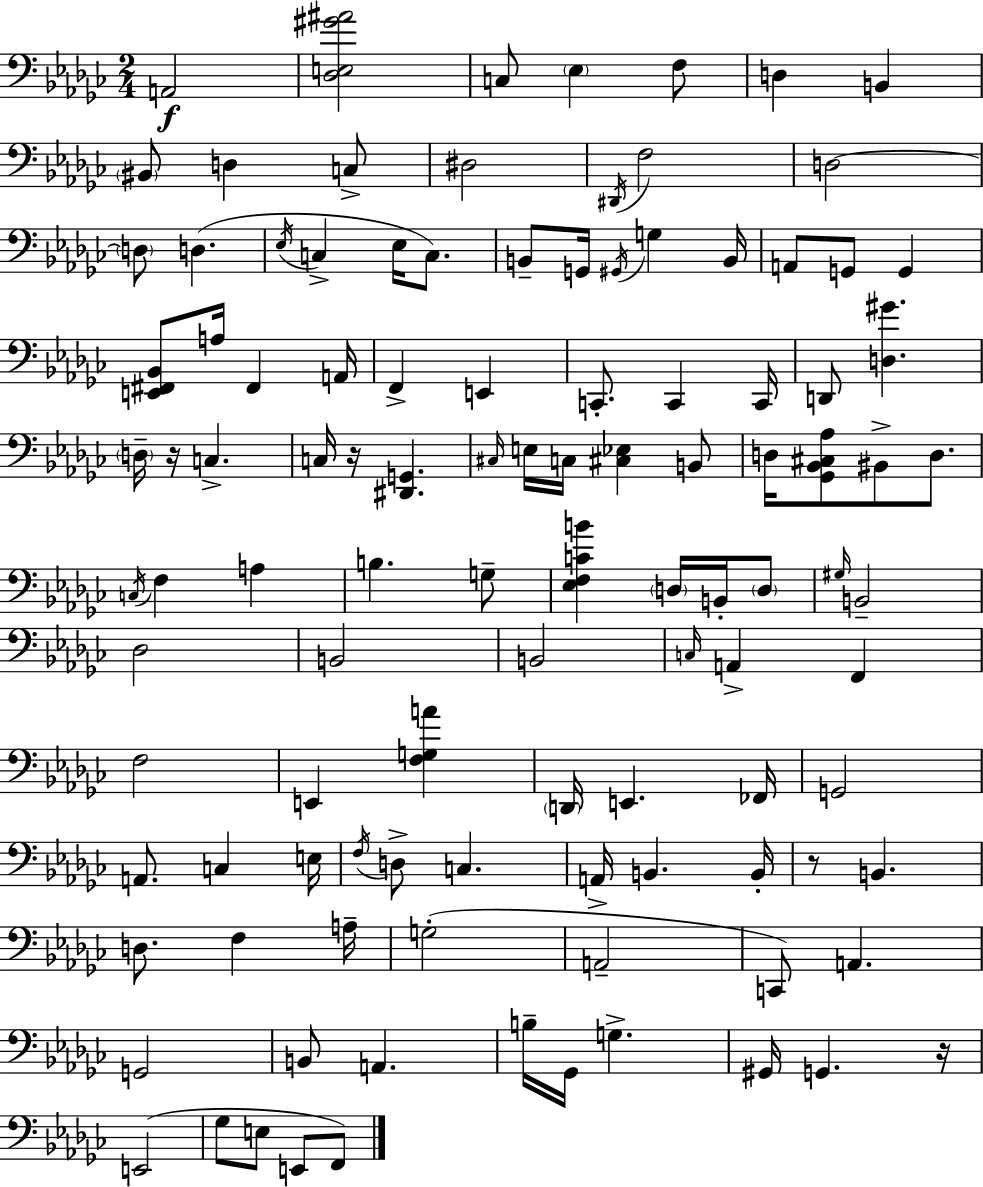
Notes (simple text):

A2/h [Db3,E3,G#4,A#4]/h C3/e Eb3/q F3/e D3/q B2/q B#2/e D3/q C3/e D#3/h {D#2/s} F3/h D3/h D3/e D3/q. {Eb3/s} C3/q Eb3/s C3/e. B2/e G2/s {G#2/s} G3/q B2/s A2/e G2/e G2/q [E2,F#2,Bb2]/e A3/s F#2/q A2/s F2/q E2/q C2/e. C2/q C2/s D2/e [D3,G#4]/q. D3/s R/s C3/q. C3/s R/s [D#2,G2]/q. {C#3/s} E3/s C3/s [C#3,Eb3]/q B2/e D3/s [Gb2,Bb2,C#3,Ab3]/e B#2/e D3/e. {C3/s} F3/q A3/q B3/q. G3/e [Eb3,F3,C4,B4]/q D3/s B2/s D3/e {G#3/s} B2/h Db3/h B2/h B2/h {C3/s} A2/q F2/q F3/h E2/q [F3,G3,A4]/q D2/s E2/q. Fb2/s G2/h A2/e. C3/q E3/s {F3/s} D3/e C3/q. A2/s B2/q. B2/s R/e B2/q. D3/e. F3/q A3/s G3/h A2/h C2/e A2/q. G2/h B2/e A2/q. B3/s Gb2/s G3/q. G#2/s G2/q. R/s E2/h Gb3/e E3/e E2/e F2/e